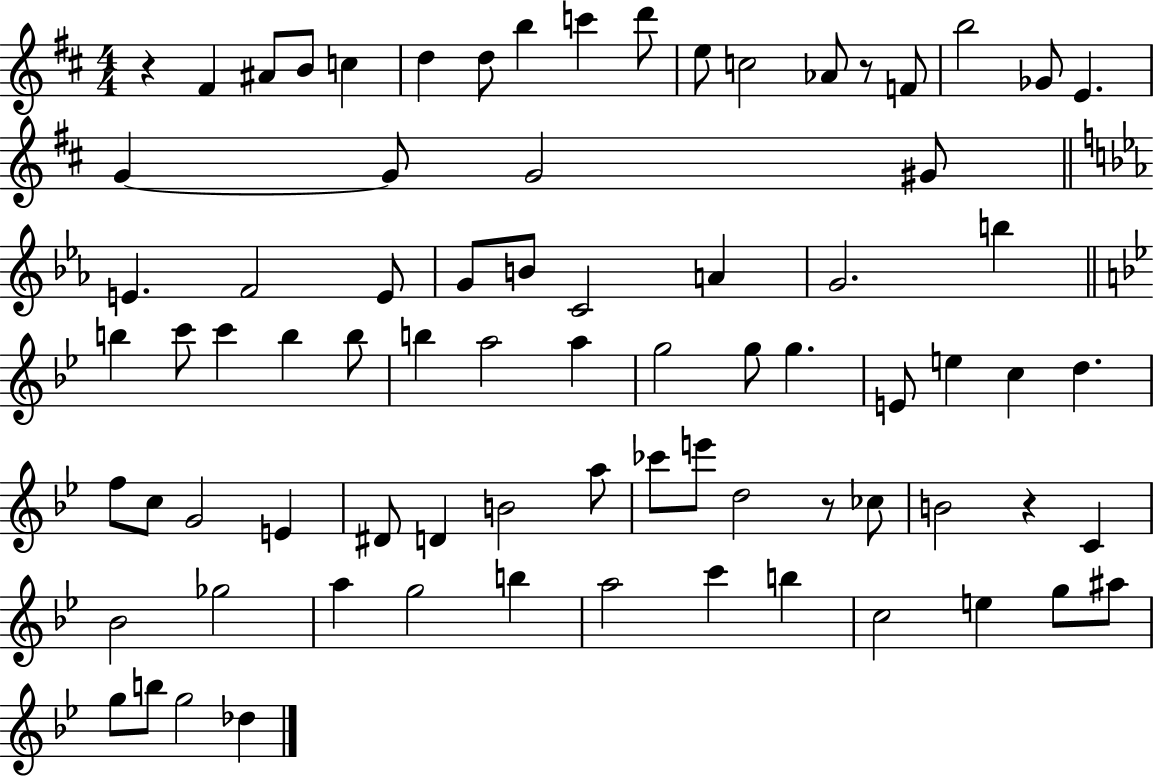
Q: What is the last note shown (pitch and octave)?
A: Db5